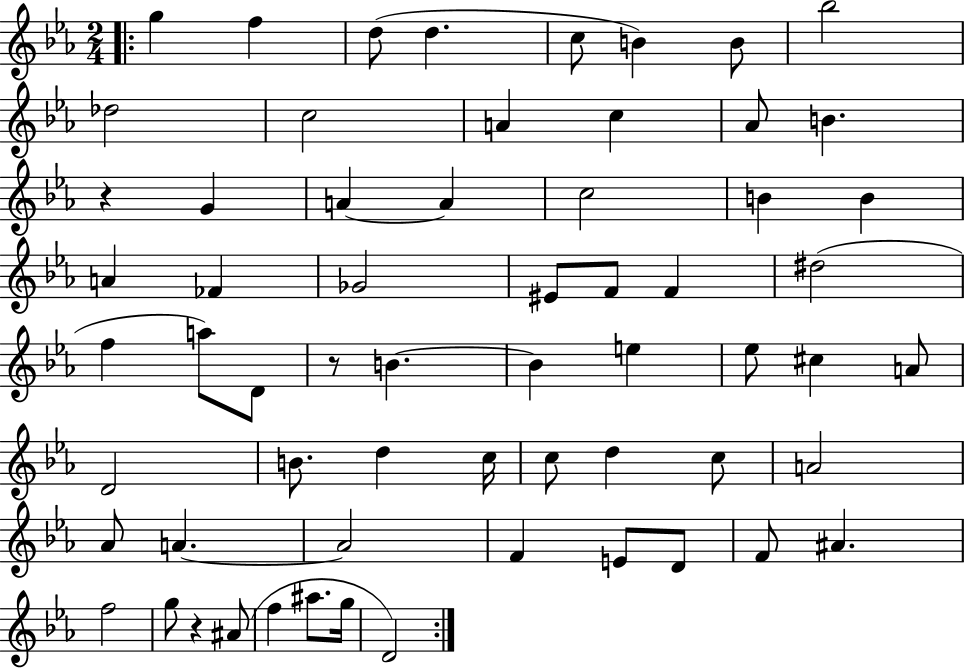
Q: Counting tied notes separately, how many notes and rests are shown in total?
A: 62